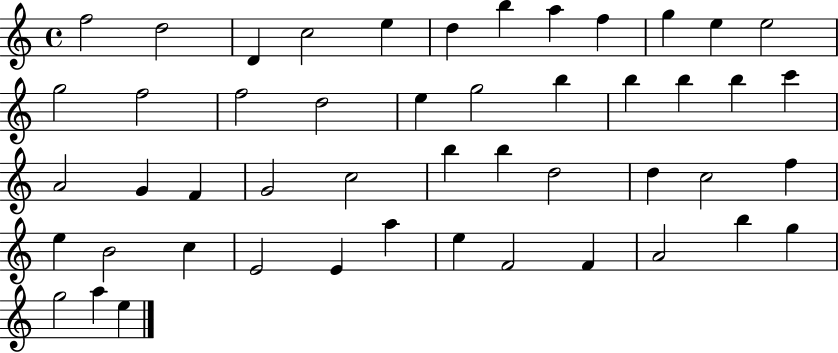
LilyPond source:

{
  \clef treble
  \time 4/4
  \defaultTimeSignature
  \key c \major
  f''2 d''2 | d'4 c''2 e''4 | d''4 b''4 a''4 f''4 | g''4 e''4 e''2 | \break g''2 f''2 | f''2 d''2 | e''4 g''2 b''4 | b''4 b''4 b''4 c'''4 | \break a'2 g'4 f'4 | g'2 c''2 | b''4 b''4 d''2 | d''4 c''2 f''4 | \break e''4 b'2 c''4 | e'2 e'4 a''4 | e''4 f'2 f'4 | a'2 b''4 g''4 | \break g''2 a''4 e''4 | \bar "|."
}